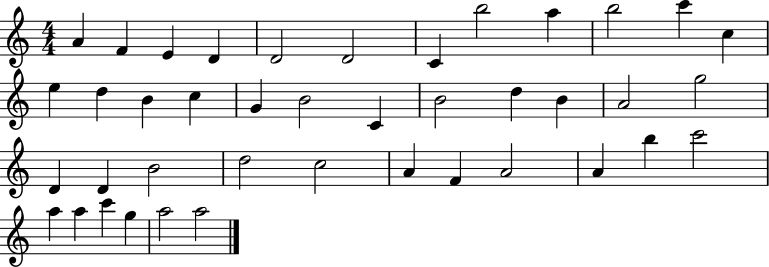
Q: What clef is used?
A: treble